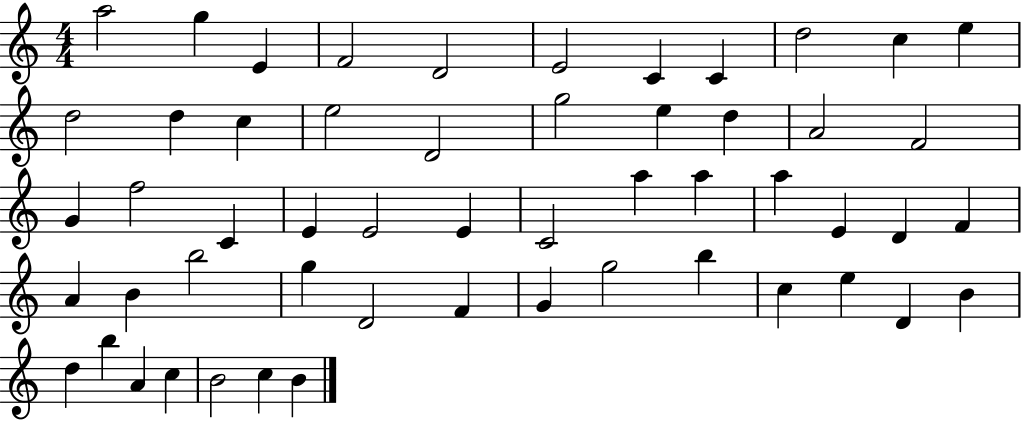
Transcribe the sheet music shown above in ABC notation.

X:1
T:
M:4/4
L:1/8
K:C
a4 g2 E2 | F4 D4 | E4 C2 C2 | d4 c2 e2 |
d4 d2 c2 | e4 D4 | g4 e2 d2 | A4 F4 |
G2 f4 C2 | E2 E4 E2 | C4 a2 a2 | a2 E2 D2 F2 |
A2 B2 b4 | g2 D4 F2 | G2 g4 b2 | c2 e2 D2 B2 |
d2 b2 A2 c2 | B4 c2 B2 |]